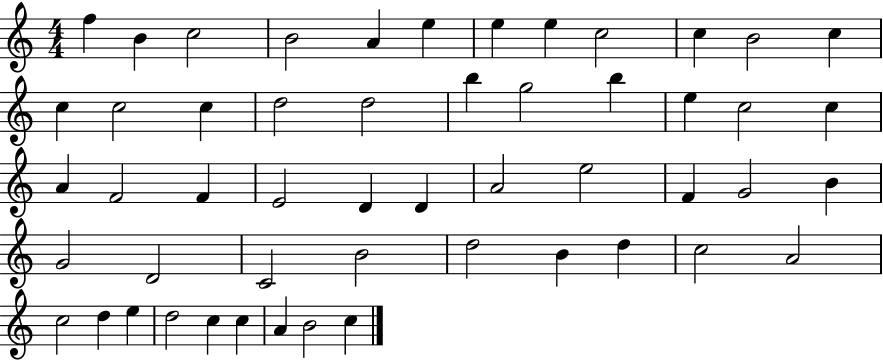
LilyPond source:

{
  \clef treble
  \numericTimeSignature
  \time 4/4
  \key c \major
  f''4 b'4 c''2 | b'2 a'4 e''4 | e''4 e''4 c''2 | c''4 b'2 c''4 | \break c''4 c''2 c''4 | d''2 d''2 | b''4 g''2 b''4 | e''4 c''2 c''4 | \break a'4 f'2 f'4 | e'2 d'4 d'4 | a'2 e''2 | f'4 g'2 b'4 | \break g'2 d'2 | c'2 b'2 | d''2 b'4 d''4 | c''2 a'2 | \break c''2 d''4 e''4 | d''2 c''4 c''4 | a'4 b'2 c''4 | \bar "|."
}